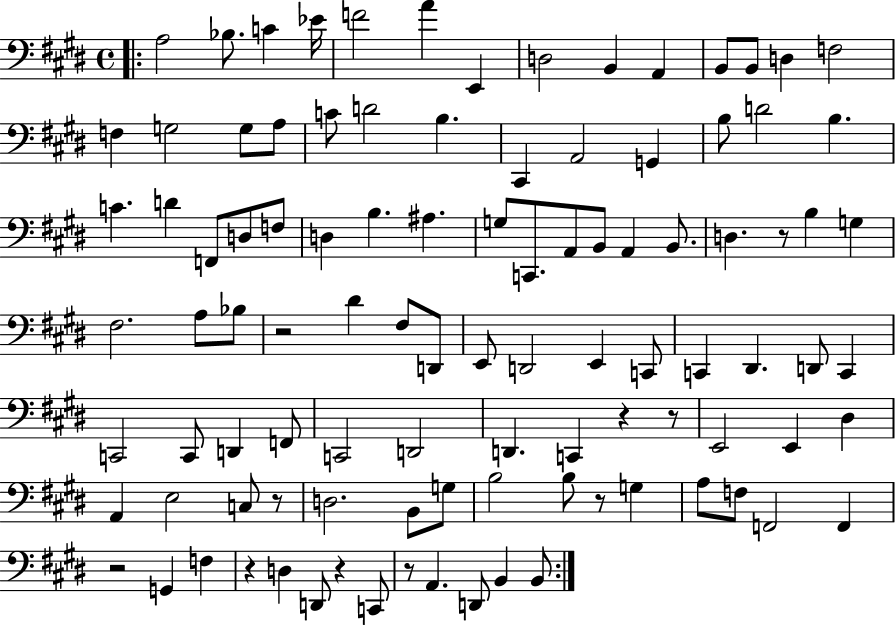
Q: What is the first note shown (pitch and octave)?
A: A3